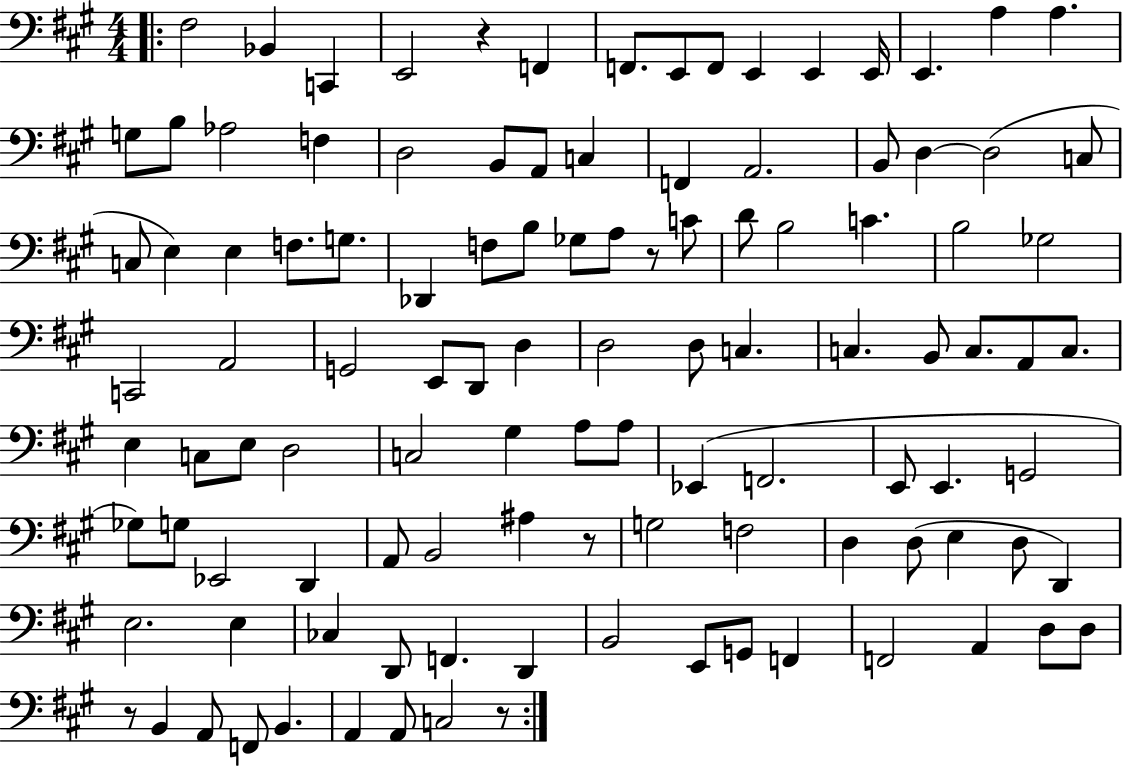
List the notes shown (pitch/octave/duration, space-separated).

F#3/h Bb2/q C2/q E2/h R/q F2/q F2/e. E2/e F2/e E2/q E2/q E2/s E2/q. A3/q A3/q. G3/e B3/e Ab3/h F3/q D3/h B2/e A2/e C3/q F2/q A2/h. B2/e D3/q D3/h C3/e C3/e E3/q E3/q F3/e. G3/e. Db2/q F3/e B3/e Gb3/e A3/e R/e C4/e D4/e B3/h C4/q. B3/h Gb3/h C2/h A2/h G2/h E2/e D2/e D3/q D3/h D3/e C3/q. C3/q. B2/e C3/e. A2/e C3/e. E3/q C3/e E3/e D3/h C3/h G#3/q A3/e A3/e Eb2/q F2/h. E2/e E2/q. G2/h Gb3/e G3/e Eb2/h D2/q A2/e B2/h A#3/q R/e G3/h F3/h D3/q D3/e E3/q D3/e D2/q E3/h. E3/q Cb3/q D2/e F2/q. D2/q B2/h E2/e G2/e F2/q F2/h A2/q D3/e D3/e R/e B2/q A2/e F2/e B2/q. A2/q A2/e C3/h R/e